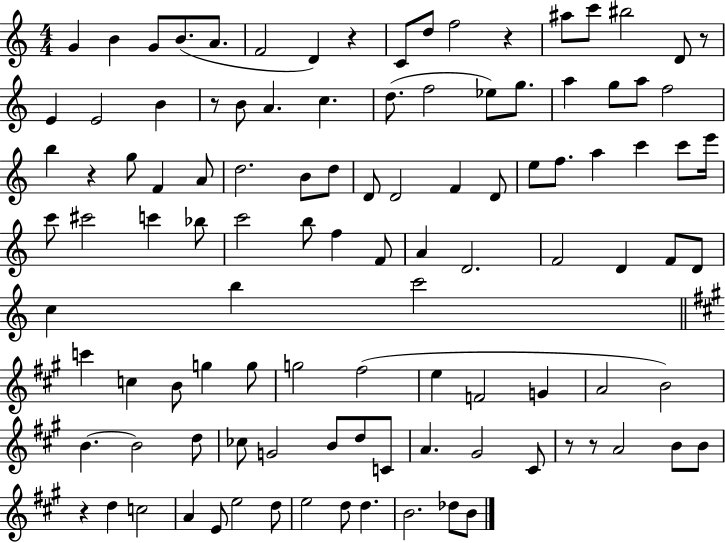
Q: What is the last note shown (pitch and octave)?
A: B4